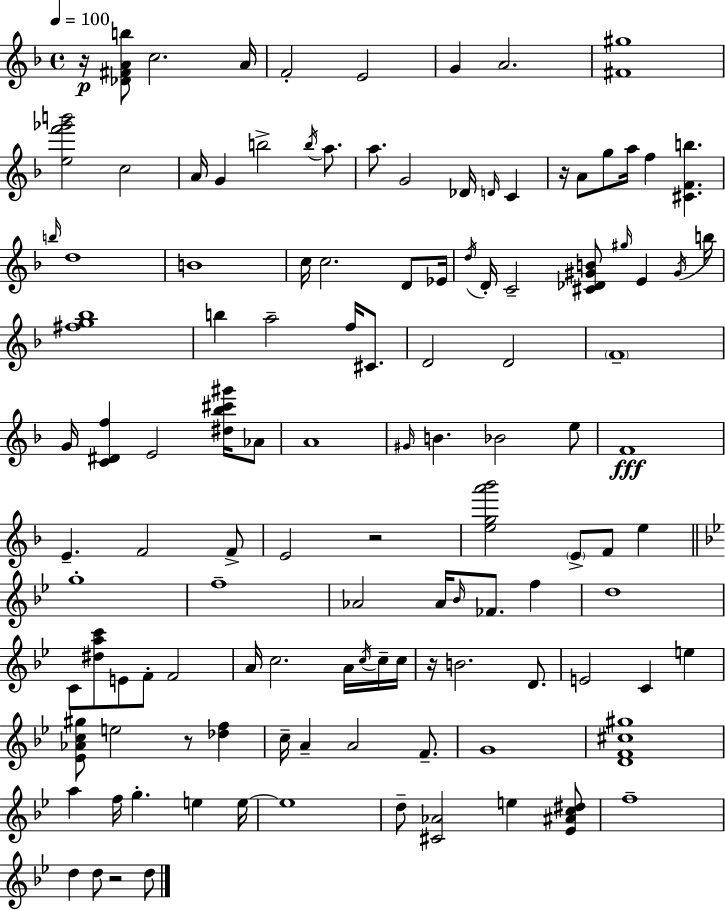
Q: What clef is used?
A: treble